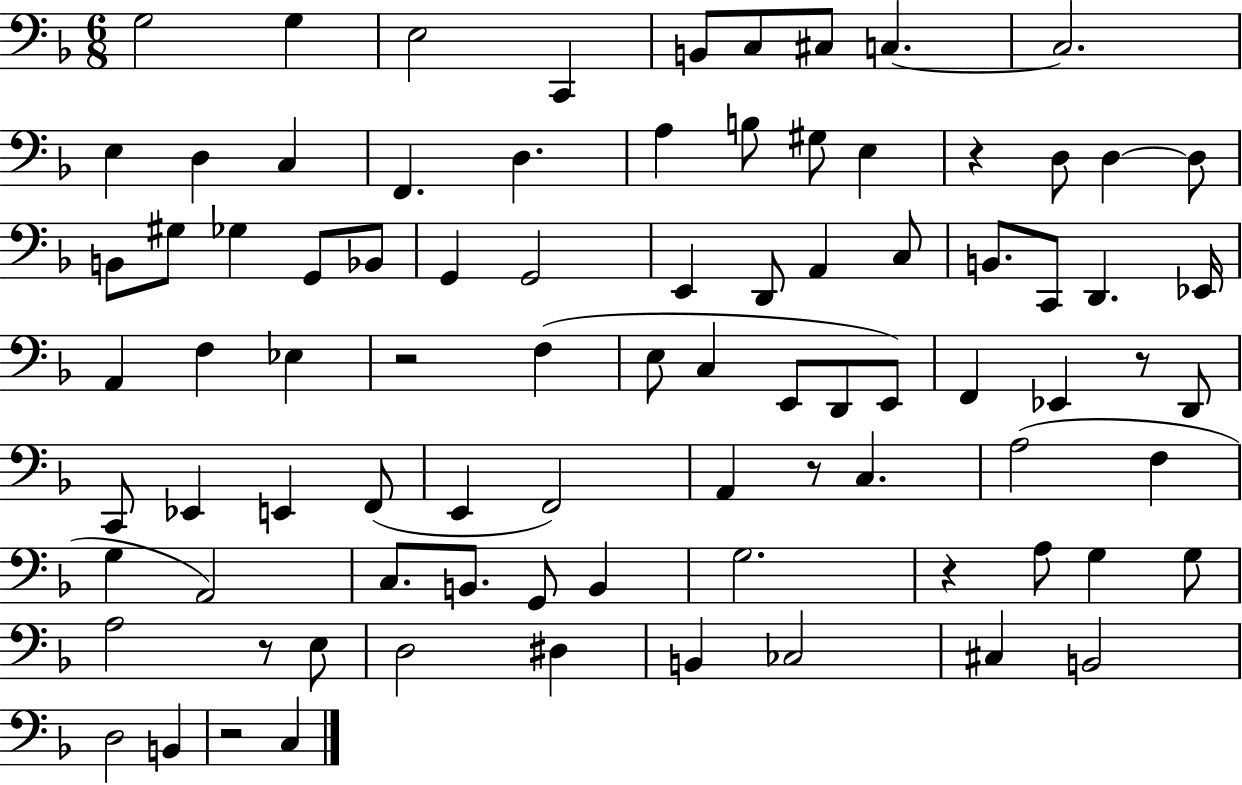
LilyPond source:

{
  \clef bass
  \numericTimeSignature
  \time 6/8
  \key f \major
  g2 g4 | e2 c,4 | b,8 c8 cis8 c4.~ | c2. | \break e4 d4 c4 | f,4. d4. | a4 b8 gis8 e4 | r4 d8 d4~ d8 | \break b,8 gis8 ges4 g,8 bes,8 | g,4 g,2 | e,4 d,8 a,4 c8 | b,8. c,8 d,4. ees,16 | \break a,4 f4 ees4 | r2 f4( | e8 c4 e,8 d,8 e,8) | f,4 ees,4 r8 d,8 | \break c,8 ees,4 e,4 f,8( | e,4 f,2) | a,4 r8 c4. | a2( f4 | \break g4 a,2) | c8. b,8. g,8 b,4 | g2. | r4 a8 g4 g8 | \break a2 r8 e8 | d2 dis4 | b,4 ces2 | cis4 b,2 | \break d2 b,4 | r2 c4 | \bar "|."
}